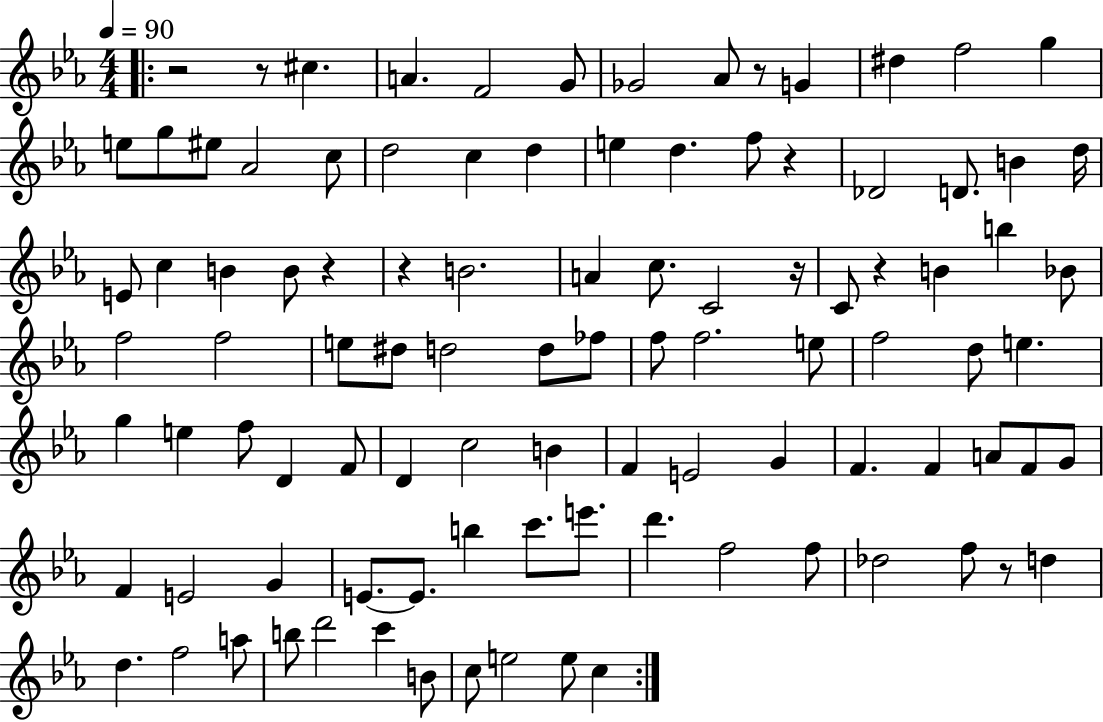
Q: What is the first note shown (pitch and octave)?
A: C#5